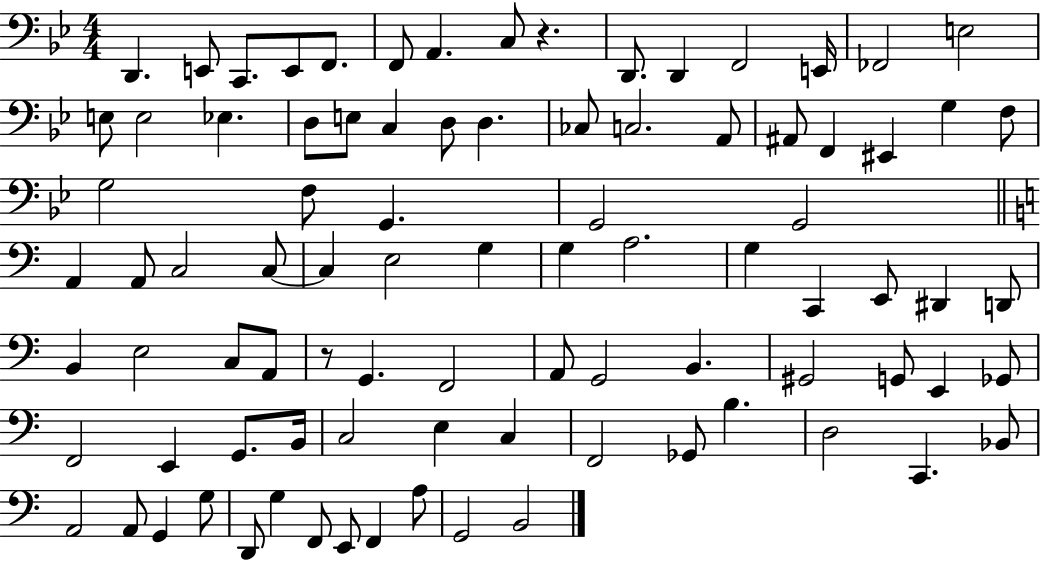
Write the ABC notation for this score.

X:1
T:
M:4/4
L:1/8
K:Bb clef=bass
D,,3 =E,, C,,3/2 =E,, F,,3/2 | F,, A,,3 C, z3 | D,,3/2 D,,2 F,,4 =E,,/2 | _F,,4 =E,4 |
=E, =E,4 _E,3 | D, =E, C,2 D, D,3 | _C, =C,6 A,, | ^A,, F,,2 ^E,,2 G,2 F, |
G,4 F, G,,3 | G,,4 G,,4 ||
K:C clef=bass
A,,2 A,, C,4 C,- | C,2 E,4 G,2 | G,2 A,6 | G,2 C,,2 E,, ^D,,2 =D,, |
B,,2 E,4 C, A,, | z G,,3 F,,4 | A,, G,,4 B,,3 | ^G,,4 =G,, E,,2 _G,, |
F,,4 E,,2 G,,3/2 B,,/2 | C,4 E,2 C,2 | F,,4 _G,, B,3 | D,4 C,,3 _B,, |
A,,4 A,, G,,2 G, | D,, G,2 F,, E,, F,,2 A, | G,,4 B,,4 |]